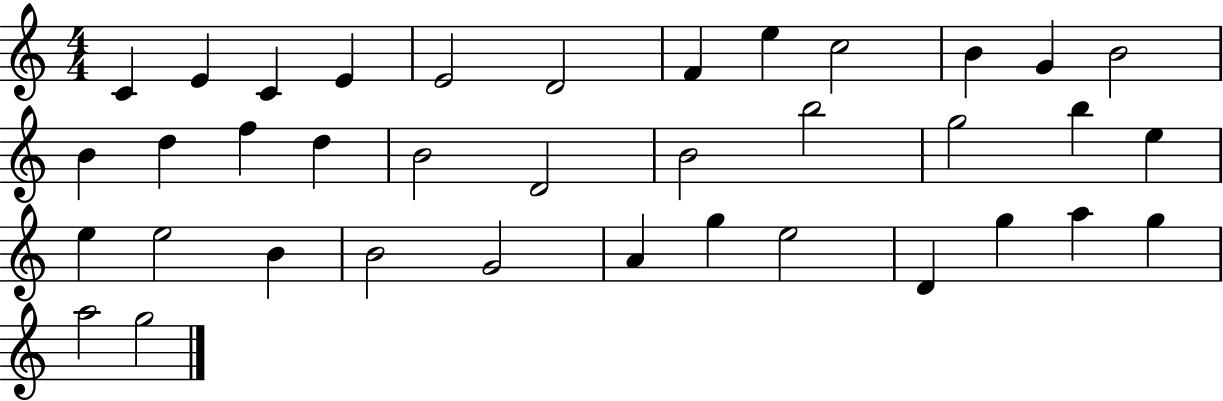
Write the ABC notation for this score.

X:1
T:
M:4/4
L:1/8
K:C
C2 E2 C2 E2 | E4 D4 | F2 e2 c4 | B2 G2 B4 |
B2 d2 f2 d2 | B4 D4 | B4 b4 | g4 b2 e2 |
e2 e4 B2 | B4 G4 | A2 g2 e4 | D2 g2 a2 g2 |
a4 g4 |]